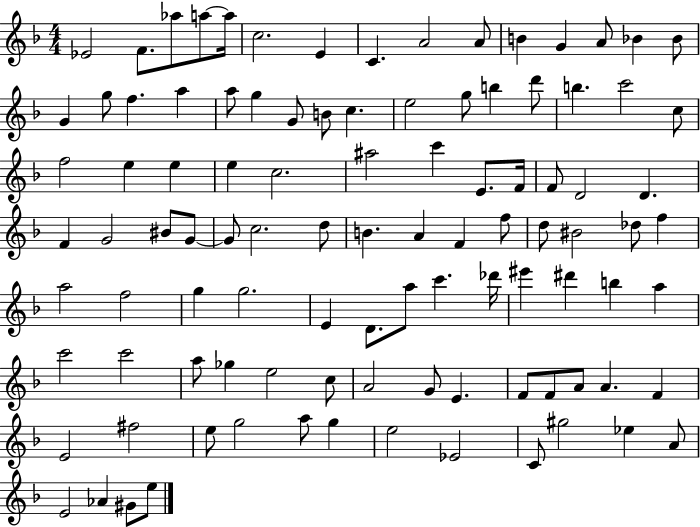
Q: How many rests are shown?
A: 0